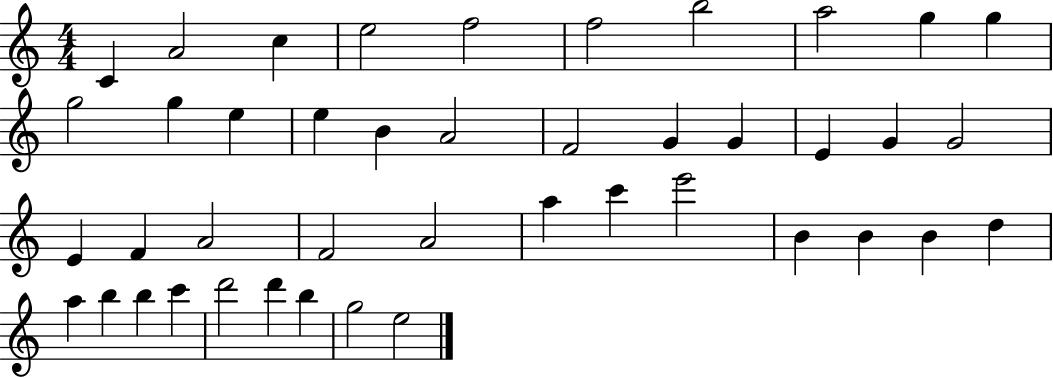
{
  \clef treble
  \numericTimeSignature
  \time 4/4
  \key c \major
  c'4 a'2 c''4 | e''2 f''2 | f''2 b''2 | a''2 g''4 g''4 | \break g''2 g''4 e''4 | e''4 b'4 a'2 | f'2 g'4 g'4 | e'4 g'4 g'2 | \break e'4 f'4 a'2 | f'2 a'2 | a''4 c'''4 e'''2 | b'4 b'4 b'4 d''4 | \break a''4 b''4 b''4 c'''4 | d'''2 d'''4 b''4 | g''2 e''2 | \bar "|."
}